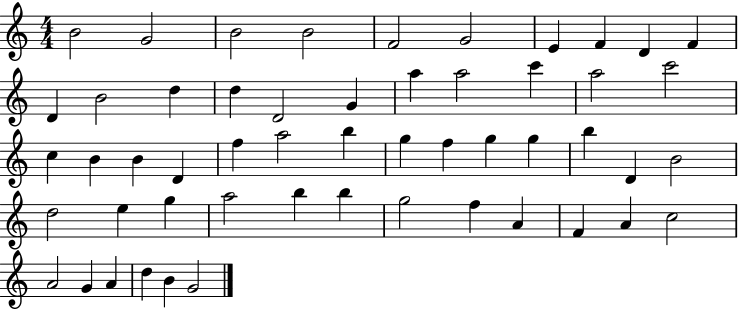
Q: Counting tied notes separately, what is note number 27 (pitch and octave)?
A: A5